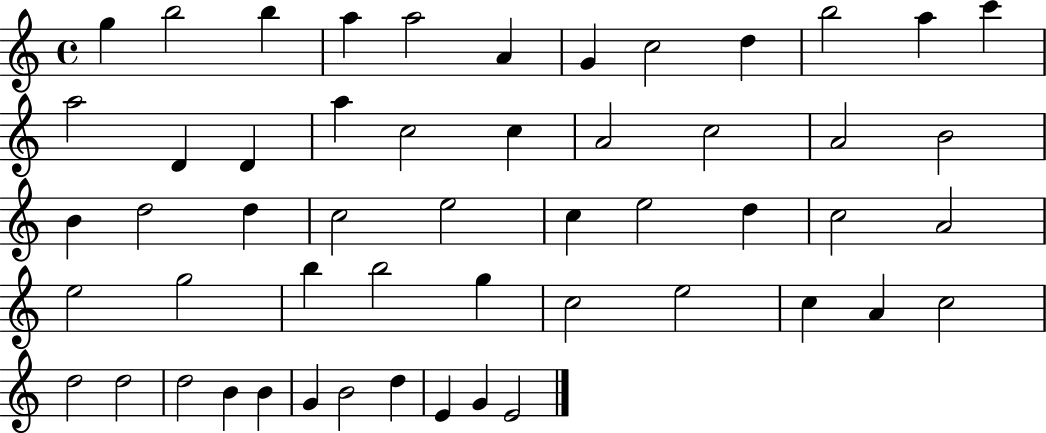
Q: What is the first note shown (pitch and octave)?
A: G5